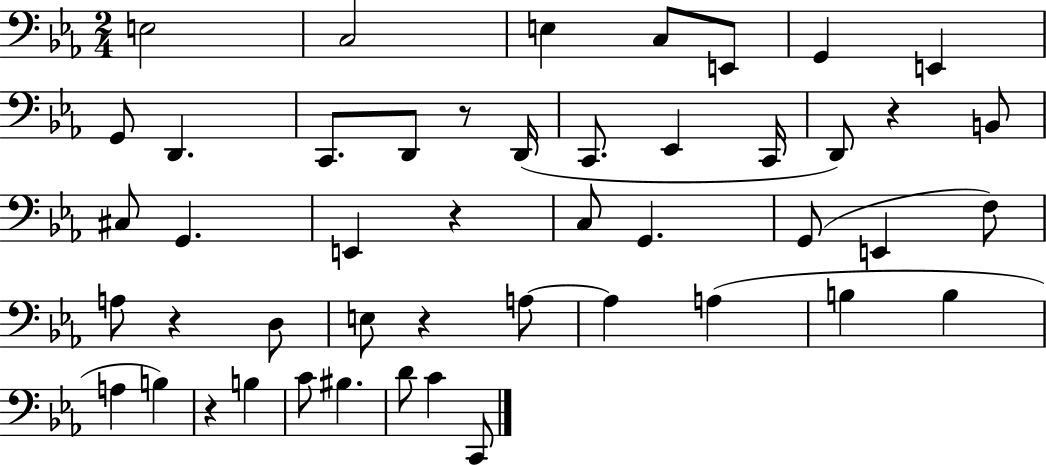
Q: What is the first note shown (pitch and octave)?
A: E3